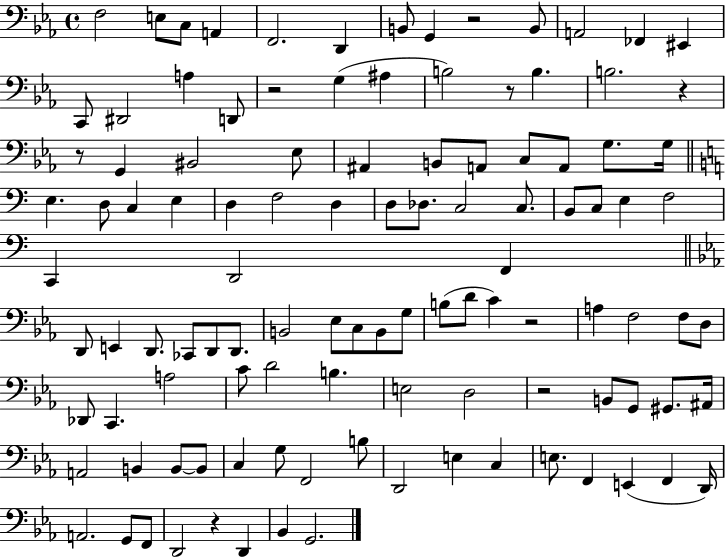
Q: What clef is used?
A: bass